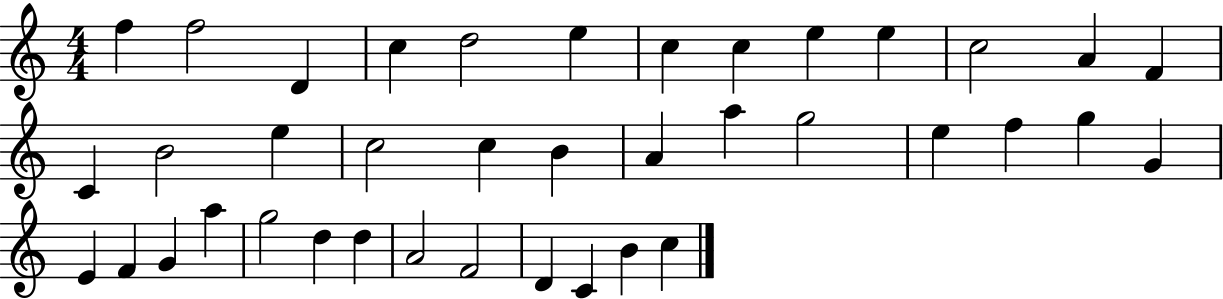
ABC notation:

X:1
T:
M:4/4
L:1/8
K:C
f2 f4 D2 | c2 d4 e2 | c2 c2 e2 e2 | c4 A2 F2 |
C2 B4 e2 | c4 c2 B2 | A2 a2 g4 | e2 f2 g2 G2 |
E2 F2 G2 a2 | g4 d2 d2 | A4 F4 | D2 C2 B2 c2 |]